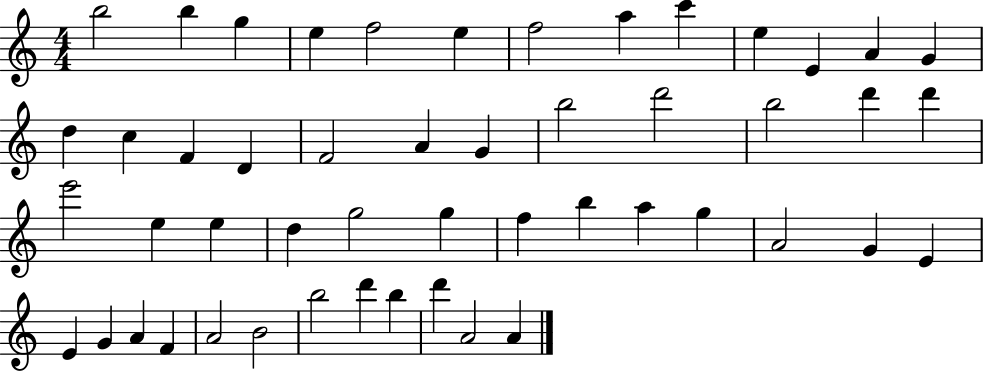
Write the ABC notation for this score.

X:1
T:
M:4/4
L:1/8
K:C
b4 b2 g2 | e2 f4 e2 | f4 a2 c'2 | e2 E2 A2 G2 |
d2 c2 F2 D2 | F4 A2 G2 | b4 d'4 | b4 d'2 d'2 |
e'4 e2 e2 | d2 g4 g2 | f2 b2 a2 g2 | A4 G2 E2 |
E2 G2 A2 F2 | A4 B4 | b4 d'2 b2 | d'2 A4 A2 |]